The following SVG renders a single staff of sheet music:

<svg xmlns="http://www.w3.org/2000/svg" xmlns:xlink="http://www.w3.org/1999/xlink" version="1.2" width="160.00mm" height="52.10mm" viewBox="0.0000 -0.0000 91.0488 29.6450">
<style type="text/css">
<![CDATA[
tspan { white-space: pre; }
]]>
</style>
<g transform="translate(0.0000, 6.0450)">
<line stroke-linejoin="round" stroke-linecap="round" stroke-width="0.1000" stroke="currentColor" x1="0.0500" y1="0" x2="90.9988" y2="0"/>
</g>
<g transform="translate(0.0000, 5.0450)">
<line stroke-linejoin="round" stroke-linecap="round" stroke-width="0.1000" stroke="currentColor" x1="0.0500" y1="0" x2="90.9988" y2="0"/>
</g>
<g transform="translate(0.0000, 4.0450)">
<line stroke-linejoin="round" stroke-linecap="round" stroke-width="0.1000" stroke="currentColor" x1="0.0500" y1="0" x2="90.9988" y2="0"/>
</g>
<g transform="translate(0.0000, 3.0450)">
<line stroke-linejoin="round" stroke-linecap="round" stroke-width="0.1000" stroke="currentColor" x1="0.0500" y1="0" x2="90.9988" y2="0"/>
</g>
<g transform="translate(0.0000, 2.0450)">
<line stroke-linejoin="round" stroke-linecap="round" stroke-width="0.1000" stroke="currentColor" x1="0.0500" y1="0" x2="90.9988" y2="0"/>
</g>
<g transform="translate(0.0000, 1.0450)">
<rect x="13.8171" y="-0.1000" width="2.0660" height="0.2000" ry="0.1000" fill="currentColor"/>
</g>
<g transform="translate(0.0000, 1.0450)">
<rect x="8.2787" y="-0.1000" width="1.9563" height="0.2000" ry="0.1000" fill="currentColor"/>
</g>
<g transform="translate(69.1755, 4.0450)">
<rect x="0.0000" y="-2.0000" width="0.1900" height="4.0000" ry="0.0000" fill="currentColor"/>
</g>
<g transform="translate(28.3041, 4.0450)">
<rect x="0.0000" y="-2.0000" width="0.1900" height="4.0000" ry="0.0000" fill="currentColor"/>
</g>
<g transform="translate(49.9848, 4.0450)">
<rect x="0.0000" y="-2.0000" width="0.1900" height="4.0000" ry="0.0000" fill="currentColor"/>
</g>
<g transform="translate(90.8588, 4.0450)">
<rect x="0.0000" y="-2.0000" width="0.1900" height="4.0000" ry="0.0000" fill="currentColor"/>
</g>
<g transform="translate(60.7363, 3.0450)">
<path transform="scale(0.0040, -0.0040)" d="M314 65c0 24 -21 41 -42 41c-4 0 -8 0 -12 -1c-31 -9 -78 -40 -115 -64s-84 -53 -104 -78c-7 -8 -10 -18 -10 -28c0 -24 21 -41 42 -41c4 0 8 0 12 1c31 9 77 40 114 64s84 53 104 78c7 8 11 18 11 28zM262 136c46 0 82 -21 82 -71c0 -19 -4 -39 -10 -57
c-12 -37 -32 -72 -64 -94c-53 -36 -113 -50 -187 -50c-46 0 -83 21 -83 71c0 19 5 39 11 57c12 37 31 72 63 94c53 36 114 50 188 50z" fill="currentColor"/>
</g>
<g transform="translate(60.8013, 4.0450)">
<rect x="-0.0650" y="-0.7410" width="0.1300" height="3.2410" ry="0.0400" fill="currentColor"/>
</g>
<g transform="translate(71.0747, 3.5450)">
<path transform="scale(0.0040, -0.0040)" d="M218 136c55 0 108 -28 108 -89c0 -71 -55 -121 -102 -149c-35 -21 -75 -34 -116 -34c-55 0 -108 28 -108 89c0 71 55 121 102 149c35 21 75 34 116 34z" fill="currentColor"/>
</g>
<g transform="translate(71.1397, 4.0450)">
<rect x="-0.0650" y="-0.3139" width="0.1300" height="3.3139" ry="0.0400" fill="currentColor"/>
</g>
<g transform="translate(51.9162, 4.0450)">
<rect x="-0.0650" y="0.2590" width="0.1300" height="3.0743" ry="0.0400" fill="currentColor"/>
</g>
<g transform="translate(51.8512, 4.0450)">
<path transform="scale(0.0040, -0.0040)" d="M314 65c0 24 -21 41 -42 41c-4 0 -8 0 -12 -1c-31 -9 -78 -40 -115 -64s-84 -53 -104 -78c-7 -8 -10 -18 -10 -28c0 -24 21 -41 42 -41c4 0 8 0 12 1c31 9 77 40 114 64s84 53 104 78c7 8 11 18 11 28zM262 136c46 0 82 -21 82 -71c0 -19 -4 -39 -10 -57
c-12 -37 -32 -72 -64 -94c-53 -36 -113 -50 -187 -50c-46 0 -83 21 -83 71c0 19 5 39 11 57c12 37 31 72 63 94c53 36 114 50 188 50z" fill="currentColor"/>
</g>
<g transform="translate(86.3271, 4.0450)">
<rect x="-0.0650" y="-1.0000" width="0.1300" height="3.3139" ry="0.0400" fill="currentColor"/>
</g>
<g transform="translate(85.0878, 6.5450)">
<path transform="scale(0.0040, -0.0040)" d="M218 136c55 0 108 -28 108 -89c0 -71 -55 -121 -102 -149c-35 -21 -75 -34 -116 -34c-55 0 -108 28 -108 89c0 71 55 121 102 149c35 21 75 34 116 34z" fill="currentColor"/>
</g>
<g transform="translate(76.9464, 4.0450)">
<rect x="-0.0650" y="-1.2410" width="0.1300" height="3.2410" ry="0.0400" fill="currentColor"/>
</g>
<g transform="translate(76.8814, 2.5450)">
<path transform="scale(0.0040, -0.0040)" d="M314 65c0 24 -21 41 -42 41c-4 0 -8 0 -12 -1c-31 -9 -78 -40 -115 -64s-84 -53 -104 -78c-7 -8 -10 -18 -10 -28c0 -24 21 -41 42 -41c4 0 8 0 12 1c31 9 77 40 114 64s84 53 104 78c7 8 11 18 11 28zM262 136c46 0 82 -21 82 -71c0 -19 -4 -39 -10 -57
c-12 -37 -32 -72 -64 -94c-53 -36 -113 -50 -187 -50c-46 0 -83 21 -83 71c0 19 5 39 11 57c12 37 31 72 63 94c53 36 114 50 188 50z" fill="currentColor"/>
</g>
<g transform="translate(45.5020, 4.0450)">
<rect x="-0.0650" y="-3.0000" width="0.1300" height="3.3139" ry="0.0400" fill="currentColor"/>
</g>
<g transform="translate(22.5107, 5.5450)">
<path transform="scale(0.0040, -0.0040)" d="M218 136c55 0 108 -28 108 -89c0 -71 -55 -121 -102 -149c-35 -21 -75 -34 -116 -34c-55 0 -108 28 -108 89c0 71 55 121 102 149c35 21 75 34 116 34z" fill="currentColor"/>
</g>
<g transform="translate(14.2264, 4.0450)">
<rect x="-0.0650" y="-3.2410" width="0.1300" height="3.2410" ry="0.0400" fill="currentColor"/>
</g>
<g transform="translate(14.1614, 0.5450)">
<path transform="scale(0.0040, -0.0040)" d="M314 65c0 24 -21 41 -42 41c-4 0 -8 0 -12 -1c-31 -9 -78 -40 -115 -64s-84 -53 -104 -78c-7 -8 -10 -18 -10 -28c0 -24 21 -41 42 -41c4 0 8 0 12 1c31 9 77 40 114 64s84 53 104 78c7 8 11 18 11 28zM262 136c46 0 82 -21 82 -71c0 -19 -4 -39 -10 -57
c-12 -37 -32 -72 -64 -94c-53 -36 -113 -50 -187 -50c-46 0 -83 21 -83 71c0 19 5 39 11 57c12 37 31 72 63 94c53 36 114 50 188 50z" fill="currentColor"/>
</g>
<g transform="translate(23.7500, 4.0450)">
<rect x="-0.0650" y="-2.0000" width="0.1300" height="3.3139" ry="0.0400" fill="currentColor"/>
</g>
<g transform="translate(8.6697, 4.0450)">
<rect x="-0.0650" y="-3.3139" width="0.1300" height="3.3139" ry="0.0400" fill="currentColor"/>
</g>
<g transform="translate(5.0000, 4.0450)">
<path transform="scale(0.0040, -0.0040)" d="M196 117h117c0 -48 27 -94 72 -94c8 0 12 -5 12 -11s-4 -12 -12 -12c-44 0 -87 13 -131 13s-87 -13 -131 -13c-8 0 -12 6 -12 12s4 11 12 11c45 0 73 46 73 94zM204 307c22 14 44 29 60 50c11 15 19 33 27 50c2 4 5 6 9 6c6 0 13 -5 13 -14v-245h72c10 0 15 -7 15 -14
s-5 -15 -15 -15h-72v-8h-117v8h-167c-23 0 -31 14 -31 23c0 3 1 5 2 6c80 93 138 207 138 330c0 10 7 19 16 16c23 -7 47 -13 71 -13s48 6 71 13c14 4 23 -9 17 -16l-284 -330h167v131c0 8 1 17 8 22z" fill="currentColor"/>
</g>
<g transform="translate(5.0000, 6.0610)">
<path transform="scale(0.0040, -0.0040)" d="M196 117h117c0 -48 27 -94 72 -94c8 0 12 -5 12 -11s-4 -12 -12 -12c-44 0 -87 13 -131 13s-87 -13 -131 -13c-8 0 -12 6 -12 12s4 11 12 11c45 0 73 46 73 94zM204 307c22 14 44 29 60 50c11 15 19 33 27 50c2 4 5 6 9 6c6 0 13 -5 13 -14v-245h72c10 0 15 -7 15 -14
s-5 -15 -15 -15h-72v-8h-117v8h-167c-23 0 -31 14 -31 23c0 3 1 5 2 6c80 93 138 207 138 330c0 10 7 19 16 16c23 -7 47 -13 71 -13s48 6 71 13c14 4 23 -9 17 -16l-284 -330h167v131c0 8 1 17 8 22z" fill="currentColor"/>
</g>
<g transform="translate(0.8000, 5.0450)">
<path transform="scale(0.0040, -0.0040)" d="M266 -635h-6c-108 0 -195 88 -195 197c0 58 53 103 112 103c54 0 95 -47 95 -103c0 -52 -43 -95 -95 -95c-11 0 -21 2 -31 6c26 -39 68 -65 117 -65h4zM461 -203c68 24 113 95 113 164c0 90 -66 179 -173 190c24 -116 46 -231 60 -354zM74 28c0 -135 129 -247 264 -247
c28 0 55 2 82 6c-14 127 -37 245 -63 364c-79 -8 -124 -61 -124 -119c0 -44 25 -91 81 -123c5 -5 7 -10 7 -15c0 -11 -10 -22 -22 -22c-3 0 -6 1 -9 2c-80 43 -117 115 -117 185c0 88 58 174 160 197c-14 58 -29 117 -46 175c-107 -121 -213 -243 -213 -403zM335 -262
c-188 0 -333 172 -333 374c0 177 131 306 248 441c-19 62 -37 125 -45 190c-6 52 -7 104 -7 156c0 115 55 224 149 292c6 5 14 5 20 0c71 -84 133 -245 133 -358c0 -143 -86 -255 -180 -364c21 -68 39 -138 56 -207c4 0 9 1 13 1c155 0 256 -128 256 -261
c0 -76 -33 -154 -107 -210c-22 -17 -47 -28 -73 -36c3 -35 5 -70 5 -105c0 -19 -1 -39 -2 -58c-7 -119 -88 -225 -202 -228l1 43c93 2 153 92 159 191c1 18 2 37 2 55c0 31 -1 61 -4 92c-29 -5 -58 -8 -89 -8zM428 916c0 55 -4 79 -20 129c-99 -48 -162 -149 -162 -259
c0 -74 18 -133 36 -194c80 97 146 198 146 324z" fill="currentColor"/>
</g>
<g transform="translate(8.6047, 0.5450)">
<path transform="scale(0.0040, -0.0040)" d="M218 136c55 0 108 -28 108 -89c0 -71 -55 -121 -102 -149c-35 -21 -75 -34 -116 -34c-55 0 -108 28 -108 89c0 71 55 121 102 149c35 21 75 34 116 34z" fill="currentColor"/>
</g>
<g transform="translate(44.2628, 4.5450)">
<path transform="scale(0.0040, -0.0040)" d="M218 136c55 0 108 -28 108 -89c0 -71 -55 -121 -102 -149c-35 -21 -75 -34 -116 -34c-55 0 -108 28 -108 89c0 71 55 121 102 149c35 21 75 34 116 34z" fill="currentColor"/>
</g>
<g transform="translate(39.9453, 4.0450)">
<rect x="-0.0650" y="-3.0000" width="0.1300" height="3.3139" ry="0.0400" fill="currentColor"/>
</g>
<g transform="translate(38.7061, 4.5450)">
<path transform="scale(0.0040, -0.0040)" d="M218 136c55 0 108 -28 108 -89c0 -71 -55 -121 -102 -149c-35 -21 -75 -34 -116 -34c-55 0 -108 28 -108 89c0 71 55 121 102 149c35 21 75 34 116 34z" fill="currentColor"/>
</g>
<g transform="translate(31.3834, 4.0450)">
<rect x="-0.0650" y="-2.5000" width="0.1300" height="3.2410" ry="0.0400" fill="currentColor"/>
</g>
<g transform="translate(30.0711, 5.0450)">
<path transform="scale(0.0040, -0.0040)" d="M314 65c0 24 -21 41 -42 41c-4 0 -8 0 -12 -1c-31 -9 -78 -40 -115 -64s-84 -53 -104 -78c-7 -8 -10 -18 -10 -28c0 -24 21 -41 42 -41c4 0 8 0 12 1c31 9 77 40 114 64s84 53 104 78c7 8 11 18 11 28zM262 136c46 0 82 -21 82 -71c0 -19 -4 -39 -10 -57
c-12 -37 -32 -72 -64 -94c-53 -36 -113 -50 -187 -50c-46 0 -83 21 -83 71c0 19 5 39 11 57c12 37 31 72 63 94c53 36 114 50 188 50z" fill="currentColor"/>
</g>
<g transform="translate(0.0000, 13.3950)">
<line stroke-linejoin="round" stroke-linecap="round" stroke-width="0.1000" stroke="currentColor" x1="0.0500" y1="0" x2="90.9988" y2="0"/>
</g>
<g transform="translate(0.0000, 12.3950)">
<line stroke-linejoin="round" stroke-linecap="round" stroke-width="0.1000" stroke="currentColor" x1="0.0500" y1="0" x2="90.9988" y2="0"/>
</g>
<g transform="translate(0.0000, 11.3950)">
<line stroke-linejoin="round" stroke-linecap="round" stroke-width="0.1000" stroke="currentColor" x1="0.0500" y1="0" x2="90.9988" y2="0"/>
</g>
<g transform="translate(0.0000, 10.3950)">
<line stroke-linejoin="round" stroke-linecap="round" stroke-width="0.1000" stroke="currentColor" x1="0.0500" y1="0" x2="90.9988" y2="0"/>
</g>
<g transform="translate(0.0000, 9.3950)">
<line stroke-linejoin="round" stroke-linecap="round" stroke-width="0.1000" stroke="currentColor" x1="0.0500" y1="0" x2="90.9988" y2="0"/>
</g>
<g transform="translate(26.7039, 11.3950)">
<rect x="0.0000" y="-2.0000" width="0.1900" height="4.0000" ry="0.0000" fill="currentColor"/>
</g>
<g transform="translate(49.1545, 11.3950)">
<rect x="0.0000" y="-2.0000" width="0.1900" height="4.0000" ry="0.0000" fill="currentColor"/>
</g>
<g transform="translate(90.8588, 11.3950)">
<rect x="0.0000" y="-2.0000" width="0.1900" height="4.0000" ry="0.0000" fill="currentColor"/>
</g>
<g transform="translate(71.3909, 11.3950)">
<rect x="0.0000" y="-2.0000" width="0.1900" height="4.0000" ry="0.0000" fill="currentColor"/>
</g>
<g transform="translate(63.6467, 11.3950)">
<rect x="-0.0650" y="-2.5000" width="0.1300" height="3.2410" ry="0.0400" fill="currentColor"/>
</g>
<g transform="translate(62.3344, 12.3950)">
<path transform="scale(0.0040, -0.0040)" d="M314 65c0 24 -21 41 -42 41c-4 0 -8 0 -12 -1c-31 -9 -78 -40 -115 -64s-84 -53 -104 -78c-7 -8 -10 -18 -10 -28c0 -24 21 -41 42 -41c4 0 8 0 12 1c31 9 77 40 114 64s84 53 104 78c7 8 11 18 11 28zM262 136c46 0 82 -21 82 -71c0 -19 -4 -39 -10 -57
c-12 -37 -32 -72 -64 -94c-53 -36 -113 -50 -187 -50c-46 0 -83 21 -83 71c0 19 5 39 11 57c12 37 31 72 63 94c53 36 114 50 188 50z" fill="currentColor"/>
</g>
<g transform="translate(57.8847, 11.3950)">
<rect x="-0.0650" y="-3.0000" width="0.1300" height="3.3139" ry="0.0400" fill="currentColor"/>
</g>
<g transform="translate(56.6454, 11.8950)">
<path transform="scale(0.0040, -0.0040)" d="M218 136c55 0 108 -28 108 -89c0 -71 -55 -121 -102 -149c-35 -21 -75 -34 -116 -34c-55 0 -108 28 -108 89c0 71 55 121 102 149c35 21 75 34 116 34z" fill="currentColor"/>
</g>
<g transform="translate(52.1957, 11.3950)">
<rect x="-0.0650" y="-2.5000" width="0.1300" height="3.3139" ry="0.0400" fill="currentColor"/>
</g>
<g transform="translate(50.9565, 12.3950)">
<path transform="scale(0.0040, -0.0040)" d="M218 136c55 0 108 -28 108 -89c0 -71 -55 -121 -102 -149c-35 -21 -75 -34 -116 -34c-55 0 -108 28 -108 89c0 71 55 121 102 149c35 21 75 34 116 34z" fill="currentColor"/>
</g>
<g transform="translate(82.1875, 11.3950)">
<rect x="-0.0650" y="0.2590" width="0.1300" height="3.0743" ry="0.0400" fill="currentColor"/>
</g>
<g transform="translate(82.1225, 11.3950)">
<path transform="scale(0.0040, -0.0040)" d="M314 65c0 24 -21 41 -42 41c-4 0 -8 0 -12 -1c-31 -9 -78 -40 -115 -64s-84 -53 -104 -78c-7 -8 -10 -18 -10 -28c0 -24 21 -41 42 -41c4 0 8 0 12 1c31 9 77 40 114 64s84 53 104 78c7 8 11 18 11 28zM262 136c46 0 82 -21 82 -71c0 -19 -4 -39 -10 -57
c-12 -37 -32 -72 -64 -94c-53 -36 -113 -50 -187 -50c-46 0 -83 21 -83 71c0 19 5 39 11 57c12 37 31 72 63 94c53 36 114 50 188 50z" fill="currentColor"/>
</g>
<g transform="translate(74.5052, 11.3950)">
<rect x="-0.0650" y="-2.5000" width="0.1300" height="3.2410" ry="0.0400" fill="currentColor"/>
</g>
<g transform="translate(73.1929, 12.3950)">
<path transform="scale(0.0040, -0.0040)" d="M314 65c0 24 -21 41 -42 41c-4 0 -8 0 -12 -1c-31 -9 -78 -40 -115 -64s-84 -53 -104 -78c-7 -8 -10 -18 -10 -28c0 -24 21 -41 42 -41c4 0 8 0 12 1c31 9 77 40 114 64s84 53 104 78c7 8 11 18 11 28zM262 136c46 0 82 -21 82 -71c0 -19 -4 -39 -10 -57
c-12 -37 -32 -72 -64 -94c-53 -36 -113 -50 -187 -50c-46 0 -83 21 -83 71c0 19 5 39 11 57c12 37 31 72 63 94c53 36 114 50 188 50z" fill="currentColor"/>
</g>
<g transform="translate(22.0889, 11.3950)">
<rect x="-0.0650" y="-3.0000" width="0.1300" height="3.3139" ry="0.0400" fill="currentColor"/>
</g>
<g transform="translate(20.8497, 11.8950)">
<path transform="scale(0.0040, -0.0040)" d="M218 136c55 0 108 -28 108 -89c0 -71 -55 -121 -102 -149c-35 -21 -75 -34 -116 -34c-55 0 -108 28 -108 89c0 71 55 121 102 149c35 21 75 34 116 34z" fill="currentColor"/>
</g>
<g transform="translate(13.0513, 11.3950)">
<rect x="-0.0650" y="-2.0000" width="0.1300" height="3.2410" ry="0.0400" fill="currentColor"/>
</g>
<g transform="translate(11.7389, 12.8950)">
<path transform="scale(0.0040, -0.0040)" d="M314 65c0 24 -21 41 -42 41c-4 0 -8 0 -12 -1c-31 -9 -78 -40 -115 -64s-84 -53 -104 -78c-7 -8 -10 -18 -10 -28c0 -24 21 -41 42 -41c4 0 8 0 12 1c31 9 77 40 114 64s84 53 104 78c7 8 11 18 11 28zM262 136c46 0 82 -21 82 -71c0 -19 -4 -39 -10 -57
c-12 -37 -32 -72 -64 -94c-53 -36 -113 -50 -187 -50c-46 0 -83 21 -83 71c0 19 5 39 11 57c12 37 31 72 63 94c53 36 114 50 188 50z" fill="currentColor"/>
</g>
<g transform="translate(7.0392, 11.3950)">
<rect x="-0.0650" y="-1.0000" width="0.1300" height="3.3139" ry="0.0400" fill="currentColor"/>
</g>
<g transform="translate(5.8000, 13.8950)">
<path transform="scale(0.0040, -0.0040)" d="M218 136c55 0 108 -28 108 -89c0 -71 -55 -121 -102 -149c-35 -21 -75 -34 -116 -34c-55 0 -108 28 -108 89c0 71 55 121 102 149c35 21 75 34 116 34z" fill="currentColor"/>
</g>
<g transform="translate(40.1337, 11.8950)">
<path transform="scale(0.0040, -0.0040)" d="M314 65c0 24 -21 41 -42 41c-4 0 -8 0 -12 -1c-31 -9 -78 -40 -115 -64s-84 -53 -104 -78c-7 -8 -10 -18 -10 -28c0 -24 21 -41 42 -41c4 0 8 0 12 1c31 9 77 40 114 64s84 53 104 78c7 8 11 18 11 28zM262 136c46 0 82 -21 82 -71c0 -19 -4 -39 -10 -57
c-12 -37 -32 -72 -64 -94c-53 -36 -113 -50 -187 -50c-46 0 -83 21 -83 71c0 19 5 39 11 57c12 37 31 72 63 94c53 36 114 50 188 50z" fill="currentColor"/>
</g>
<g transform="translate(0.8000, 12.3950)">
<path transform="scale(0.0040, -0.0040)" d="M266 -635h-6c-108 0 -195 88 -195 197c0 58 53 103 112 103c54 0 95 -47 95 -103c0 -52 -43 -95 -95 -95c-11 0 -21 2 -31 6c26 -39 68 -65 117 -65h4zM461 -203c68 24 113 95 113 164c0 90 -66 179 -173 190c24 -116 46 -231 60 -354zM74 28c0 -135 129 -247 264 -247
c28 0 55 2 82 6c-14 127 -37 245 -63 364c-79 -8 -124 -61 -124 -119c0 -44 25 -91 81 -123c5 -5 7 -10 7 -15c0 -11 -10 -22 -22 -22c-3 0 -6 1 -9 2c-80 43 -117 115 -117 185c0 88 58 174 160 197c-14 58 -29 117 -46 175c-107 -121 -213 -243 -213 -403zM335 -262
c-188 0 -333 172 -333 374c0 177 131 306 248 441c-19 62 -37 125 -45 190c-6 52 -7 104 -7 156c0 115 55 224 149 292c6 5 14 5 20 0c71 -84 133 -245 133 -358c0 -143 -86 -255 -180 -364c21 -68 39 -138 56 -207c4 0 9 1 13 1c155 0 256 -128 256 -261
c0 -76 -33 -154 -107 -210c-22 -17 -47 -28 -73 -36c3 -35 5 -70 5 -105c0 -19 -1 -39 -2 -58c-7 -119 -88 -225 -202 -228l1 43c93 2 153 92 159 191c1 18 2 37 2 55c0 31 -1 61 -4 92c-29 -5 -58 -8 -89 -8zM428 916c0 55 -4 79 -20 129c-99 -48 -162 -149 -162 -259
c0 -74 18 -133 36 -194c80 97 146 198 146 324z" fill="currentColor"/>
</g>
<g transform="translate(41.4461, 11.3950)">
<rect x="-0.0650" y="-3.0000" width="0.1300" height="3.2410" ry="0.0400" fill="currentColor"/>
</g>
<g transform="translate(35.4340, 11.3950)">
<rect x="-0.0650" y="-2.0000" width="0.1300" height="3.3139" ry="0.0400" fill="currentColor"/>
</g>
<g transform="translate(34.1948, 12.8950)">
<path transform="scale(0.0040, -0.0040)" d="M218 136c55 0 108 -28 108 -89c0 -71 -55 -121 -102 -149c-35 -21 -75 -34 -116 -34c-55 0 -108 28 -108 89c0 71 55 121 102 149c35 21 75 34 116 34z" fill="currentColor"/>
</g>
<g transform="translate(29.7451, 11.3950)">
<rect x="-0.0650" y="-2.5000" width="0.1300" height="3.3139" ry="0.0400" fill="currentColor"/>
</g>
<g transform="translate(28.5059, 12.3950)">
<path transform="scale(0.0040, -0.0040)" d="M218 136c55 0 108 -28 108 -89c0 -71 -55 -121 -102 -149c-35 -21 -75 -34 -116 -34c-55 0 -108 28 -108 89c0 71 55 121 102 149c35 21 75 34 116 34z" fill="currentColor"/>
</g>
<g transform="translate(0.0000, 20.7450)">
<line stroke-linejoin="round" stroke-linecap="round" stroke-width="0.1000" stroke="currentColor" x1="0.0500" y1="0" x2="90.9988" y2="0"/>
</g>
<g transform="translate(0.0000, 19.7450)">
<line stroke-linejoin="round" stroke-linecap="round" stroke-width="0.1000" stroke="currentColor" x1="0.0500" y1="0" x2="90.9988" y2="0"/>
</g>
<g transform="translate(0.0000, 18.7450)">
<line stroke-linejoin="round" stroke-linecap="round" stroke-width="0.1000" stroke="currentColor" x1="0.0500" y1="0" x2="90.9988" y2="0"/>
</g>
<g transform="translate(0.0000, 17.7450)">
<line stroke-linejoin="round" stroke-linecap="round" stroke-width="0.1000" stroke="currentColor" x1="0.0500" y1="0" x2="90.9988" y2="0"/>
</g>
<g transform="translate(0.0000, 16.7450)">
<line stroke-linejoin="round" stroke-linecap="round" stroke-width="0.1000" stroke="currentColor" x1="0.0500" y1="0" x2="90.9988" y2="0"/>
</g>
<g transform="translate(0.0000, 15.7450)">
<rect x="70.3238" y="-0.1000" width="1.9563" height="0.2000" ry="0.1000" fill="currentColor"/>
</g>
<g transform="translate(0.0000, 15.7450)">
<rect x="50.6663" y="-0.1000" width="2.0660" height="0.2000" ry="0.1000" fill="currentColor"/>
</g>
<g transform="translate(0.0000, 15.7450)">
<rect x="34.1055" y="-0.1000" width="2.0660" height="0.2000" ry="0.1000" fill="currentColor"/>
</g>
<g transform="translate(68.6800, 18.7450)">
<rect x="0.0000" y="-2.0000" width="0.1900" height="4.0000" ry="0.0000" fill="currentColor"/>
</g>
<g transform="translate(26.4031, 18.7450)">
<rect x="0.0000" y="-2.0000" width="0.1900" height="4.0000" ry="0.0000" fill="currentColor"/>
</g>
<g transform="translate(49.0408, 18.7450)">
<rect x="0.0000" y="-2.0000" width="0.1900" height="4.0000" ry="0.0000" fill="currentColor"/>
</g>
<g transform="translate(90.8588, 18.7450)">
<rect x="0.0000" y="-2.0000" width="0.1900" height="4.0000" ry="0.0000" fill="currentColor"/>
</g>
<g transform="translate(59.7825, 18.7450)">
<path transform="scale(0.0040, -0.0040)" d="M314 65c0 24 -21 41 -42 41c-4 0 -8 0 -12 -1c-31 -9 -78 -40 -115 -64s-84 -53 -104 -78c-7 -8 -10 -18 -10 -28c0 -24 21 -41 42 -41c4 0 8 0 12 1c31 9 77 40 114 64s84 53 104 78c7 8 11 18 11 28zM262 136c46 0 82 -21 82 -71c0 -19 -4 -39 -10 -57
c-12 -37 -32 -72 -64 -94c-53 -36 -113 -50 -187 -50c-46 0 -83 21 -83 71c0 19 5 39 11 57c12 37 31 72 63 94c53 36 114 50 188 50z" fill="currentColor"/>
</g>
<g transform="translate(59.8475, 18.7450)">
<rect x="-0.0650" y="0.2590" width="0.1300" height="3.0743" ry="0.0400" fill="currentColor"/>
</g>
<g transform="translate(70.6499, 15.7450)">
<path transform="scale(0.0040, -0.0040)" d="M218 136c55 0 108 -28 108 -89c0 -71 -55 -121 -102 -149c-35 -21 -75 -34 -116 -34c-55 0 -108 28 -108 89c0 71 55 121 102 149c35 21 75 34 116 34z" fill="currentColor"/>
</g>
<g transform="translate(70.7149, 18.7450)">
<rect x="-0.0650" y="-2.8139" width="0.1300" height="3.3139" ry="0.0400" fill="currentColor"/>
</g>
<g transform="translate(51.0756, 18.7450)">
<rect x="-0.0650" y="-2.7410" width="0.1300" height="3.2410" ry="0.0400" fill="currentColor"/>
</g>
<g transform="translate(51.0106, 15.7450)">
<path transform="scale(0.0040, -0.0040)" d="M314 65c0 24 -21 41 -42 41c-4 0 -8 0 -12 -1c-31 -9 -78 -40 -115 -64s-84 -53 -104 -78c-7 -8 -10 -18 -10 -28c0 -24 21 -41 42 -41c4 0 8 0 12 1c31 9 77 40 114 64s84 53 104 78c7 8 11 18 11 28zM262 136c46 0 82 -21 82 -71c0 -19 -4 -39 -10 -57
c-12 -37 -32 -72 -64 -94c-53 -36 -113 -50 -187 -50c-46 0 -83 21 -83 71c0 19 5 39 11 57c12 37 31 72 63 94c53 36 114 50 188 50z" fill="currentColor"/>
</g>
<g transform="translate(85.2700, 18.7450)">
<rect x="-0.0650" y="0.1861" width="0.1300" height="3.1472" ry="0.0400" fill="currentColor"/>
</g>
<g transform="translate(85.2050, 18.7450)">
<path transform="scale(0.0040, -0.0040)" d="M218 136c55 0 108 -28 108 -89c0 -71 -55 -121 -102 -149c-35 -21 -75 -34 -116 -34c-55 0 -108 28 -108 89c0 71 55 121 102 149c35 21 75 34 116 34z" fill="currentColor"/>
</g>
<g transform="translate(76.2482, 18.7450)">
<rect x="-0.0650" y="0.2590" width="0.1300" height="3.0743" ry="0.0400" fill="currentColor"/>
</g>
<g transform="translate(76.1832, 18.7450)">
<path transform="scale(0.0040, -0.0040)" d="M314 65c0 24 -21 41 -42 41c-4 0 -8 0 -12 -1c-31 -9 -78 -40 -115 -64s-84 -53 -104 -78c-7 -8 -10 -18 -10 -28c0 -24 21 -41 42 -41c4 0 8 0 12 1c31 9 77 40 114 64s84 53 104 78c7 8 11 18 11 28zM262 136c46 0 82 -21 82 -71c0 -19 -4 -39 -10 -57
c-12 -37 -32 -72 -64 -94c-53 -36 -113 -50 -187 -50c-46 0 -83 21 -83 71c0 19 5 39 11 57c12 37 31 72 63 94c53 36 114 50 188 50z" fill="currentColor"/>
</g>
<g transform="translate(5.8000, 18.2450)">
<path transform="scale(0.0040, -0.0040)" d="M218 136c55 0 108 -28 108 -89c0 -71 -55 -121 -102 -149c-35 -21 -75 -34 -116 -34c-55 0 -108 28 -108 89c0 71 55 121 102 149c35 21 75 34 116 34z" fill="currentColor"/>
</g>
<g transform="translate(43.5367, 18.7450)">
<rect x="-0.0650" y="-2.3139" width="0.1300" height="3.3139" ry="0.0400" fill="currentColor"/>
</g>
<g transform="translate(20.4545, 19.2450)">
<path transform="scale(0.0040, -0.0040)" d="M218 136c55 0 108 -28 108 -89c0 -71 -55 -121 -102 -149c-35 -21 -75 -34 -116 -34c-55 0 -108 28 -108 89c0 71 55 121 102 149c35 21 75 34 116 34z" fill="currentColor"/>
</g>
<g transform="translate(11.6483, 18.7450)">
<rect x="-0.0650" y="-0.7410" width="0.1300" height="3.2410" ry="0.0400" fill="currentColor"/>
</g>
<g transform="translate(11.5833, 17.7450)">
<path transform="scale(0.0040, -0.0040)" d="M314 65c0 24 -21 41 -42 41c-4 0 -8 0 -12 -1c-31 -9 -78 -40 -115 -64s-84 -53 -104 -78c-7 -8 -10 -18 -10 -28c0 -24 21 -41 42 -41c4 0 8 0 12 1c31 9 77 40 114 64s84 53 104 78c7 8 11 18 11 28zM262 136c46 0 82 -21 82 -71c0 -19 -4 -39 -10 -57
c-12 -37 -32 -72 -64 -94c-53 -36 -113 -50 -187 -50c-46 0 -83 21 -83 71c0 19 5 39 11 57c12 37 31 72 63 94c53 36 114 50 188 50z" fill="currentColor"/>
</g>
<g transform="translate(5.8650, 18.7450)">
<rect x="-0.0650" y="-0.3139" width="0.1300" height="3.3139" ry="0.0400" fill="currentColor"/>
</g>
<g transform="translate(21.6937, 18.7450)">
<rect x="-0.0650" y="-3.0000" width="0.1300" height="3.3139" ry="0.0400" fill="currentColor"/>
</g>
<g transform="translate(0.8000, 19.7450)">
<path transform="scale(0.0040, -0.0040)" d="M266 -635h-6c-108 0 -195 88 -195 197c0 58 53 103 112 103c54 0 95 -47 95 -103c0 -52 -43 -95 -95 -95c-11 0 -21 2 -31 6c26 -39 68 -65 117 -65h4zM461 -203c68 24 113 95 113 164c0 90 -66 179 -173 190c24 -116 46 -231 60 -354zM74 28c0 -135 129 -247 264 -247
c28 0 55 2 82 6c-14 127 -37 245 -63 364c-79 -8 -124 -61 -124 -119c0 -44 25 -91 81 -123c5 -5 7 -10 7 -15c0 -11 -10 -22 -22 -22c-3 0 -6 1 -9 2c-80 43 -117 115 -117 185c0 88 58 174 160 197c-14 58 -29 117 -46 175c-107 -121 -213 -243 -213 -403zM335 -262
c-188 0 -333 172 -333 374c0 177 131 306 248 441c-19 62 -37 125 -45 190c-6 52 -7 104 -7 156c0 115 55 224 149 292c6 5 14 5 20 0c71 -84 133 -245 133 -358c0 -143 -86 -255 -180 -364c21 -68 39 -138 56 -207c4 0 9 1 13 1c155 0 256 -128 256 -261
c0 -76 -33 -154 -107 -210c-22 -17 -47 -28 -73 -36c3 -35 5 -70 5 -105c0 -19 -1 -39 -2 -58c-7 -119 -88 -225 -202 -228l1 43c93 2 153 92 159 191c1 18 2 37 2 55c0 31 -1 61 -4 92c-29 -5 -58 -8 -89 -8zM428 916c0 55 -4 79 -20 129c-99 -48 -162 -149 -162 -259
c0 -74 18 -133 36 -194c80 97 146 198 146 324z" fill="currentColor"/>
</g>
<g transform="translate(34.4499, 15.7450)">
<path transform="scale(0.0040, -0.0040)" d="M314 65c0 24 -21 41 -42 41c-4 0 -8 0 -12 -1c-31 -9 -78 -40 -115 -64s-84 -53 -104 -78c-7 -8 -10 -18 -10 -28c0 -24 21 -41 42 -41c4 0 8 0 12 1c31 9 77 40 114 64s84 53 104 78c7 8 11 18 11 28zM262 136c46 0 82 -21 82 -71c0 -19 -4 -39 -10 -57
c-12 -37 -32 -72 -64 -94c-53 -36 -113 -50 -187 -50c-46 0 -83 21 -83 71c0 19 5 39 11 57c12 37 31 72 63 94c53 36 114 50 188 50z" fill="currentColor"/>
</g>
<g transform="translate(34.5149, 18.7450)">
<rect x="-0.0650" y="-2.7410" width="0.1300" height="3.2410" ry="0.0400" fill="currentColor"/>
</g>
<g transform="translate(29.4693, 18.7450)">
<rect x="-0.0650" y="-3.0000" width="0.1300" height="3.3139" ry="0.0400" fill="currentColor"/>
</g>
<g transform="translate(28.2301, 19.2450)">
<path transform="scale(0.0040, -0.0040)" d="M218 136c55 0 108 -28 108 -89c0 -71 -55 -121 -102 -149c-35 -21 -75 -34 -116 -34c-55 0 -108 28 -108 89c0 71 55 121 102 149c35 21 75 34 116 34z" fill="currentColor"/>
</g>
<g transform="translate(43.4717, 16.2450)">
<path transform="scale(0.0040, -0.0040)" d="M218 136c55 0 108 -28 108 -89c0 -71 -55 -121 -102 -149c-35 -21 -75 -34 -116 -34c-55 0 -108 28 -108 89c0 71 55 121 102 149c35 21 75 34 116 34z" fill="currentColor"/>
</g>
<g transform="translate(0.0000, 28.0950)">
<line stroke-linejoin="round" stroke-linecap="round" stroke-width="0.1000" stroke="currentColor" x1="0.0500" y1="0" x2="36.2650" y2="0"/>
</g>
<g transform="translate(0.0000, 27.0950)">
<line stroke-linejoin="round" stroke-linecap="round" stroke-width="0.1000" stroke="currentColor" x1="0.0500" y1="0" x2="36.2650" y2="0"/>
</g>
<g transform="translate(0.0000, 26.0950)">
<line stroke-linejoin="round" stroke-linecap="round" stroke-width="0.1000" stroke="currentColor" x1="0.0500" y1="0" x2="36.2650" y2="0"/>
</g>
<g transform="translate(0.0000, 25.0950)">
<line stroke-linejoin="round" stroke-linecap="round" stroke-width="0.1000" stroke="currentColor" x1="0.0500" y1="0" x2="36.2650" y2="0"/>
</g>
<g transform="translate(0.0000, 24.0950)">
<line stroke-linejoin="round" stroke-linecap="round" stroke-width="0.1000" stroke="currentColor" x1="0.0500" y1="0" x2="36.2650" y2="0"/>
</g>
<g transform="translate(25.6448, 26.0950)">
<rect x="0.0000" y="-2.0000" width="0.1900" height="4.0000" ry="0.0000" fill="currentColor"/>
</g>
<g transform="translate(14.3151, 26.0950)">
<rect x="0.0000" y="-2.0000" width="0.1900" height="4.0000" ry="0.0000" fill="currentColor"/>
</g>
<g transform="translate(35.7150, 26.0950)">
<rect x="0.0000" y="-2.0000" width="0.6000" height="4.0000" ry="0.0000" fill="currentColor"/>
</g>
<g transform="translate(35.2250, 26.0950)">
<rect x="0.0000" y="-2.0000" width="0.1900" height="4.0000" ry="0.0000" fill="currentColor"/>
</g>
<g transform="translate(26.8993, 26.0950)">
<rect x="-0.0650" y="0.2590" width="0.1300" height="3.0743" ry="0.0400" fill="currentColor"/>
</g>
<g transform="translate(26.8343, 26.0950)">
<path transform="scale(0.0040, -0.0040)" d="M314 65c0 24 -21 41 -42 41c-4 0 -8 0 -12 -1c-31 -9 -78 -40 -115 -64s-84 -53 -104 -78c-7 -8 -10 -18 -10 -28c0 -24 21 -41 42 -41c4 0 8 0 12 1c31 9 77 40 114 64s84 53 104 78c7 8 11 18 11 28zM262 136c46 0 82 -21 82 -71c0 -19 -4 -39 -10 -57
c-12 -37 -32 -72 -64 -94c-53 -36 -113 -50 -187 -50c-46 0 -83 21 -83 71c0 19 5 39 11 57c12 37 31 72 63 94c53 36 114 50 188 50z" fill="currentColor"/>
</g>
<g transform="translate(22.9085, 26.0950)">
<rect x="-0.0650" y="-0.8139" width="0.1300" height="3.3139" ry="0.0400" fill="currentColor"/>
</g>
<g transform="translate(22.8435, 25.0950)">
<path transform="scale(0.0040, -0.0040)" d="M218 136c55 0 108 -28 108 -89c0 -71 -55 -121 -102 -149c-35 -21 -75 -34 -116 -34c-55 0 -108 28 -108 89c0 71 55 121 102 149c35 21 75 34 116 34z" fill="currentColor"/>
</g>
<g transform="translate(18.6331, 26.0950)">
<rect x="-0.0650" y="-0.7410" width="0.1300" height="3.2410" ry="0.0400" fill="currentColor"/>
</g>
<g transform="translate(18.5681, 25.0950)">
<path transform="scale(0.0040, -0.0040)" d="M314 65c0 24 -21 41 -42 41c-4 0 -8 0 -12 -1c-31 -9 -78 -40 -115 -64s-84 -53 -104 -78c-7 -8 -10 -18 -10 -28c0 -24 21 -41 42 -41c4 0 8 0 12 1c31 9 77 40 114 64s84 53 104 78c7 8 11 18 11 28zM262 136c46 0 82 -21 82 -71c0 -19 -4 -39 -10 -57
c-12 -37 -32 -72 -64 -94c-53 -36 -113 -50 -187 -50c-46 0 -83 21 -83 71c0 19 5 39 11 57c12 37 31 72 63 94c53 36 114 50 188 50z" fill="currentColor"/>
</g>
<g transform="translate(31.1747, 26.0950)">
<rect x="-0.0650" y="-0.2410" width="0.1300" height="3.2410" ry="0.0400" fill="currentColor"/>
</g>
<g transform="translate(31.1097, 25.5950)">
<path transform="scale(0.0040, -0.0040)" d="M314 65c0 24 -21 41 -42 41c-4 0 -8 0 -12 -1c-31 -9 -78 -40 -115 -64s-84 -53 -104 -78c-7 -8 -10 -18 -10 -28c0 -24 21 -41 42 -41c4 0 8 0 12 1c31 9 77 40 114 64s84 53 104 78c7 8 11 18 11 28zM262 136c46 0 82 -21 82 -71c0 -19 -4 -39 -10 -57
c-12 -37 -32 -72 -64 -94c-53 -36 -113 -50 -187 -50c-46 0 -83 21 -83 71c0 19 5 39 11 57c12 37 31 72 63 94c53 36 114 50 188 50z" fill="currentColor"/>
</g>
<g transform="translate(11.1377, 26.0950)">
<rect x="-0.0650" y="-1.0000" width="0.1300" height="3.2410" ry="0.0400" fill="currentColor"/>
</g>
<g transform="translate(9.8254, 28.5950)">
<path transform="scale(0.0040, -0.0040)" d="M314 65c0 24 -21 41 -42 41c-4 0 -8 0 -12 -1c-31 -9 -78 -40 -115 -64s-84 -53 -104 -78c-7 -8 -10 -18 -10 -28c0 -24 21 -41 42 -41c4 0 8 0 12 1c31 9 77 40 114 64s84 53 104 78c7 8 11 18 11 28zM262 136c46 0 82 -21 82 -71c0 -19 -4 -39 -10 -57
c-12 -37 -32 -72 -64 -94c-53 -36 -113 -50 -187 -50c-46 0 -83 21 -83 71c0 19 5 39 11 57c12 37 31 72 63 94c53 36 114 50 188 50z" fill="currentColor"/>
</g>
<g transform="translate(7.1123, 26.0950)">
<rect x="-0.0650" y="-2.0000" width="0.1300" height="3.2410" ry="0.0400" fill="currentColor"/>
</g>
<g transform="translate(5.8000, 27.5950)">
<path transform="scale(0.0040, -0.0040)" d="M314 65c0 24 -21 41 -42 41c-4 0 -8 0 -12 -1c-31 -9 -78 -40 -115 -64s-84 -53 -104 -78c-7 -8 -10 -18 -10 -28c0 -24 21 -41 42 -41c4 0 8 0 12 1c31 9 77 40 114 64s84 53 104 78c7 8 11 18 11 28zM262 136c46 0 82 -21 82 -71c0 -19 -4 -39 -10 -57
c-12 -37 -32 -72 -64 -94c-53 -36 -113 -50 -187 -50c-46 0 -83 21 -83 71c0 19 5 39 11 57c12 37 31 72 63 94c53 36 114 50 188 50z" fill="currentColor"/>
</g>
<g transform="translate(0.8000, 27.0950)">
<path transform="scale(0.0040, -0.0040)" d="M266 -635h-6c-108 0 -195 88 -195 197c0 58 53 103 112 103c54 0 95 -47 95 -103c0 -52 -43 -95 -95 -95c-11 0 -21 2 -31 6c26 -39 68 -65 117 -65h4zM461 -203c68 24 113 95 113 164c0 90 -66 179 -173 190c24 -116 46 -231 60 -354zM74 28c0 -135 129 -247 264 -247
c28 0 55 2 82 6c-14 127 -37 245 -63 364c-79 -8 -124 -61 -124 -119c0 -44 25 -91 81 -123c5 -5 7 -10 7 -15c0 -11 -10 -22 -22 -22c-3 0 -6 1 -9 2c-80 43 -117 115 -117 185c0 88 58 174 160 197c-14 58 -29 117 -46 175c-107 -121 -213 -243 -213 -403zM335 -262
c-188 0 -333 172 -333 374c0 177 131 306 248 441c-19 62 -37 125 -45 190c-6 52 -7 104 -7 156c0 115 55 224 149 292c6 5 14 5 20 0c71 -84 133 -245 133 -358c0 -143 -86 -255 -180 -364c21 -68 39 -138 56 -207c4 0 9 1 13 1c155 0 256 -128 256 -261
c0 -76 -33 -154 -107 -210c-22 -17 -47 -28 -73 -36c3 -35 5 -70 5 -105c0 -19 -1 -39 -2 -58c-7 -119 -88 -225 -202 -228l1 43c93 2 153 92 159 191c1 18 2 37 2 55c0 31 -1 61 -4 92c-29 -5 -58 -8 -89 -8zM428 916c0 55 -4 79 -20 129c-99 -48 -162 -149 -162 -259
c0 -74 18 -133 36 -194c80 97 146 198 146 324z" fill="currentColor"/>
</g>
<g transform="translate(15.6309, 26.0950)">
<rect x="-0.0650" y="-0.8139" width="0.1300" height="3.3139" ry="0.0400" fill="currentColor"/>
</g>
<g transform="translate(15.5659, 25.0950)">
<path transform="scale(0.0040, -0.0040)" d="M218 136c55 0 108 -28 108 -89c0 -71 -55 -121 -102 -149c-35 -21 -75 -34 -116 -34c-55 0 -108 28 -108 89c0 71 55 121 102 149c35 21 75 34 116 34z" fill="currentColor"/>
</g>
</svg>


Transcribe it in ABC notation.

X:1
T:
M:4/4
L:1/8
K:C
b2 b4 F2 | G4 A2 A2 | B4 d4 | c2 e4 D2 |
D2 F4 A2 | G2 F2 A4 | G2 A2 G4 | G4 B4 |
c2 d4 A2 | A2 a4 g2 | a4 B4 | a2 B4 B2 |
F4 D4 | d2 d4 d2 | B4 c4 |]